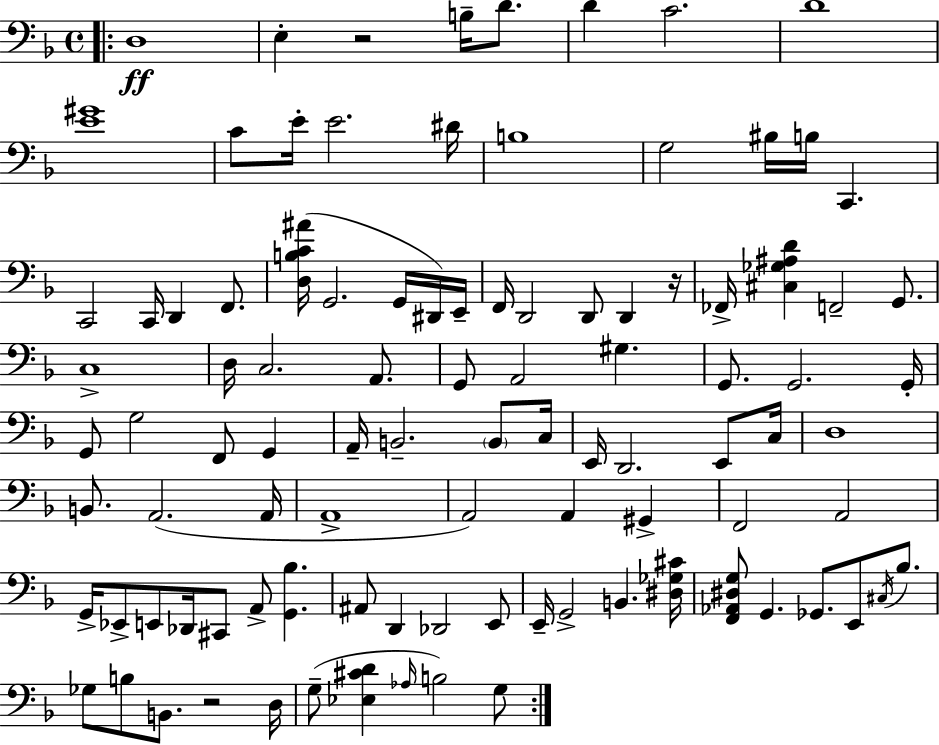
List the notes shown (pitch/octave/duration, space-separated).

D3/w E3/q R/h B3/s D4/e. D4/q C4/h. D4/w [E4,G#4]/w C4/e E4/s E4/h. D#4/s B3/w G3/h B#3/s B3/s C2/q. C2/h C2/s D2/q F2/e. [D3,B3,C4,A#4]/s G2/h. G2/s D#2/s E2/s F2/s D2/h D2/e D2/q R/s Fb2/s [C#3,Gb3,A#3,D4]/q F2/h G2/e. C3/w D3/s C3/h. A2/e. G2/e A2/h G#3/q. G2/e. G2/h. G2/s G2/e G3/h F2/e G2/q A2/s B2/h. B2/e C3/s E2/s D2/h. E2/e C3/s D3/w B2/e. A2/h. A2/s A2/w A2/h A2/q G#2/q F2/h A2/h G2/s Eb2/e E2/e Db2/s C#2/e A2/e [G2,Bb3]/q. A#2/e D2/q Db2/h E2/e E2/s G2/h B2/q. [D#3,Gb3,C#4]/s [F2,Ab2,D#3,G3]/e G2/q. Gb2/e. E2/e {C#3/s} Bb3/e. Gb3/e B3/e B2/e. R/h D3/s G3/e [Eb3,C#4,D4]/q {Ab3/s} B3/h G3/e